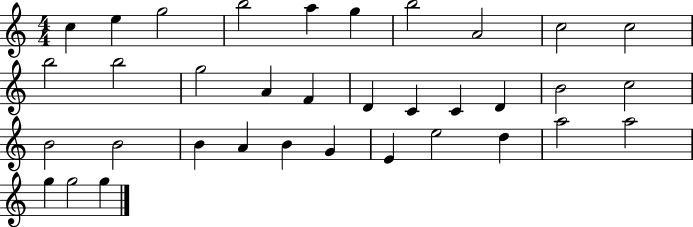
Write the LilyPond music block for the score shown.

{
  \clef treble
  \numericTimeSignature
  \time 4/4
  \key c \major
  c''4 e''4 g''2 | b''2 a''4 g''4 | b''2 a'2 | c''2 c''2 | \break b''2 b''2 | g''2 a'4 f'4 | d'4 c'4 c'4 d'4 | b'2 c''2 | \break b'2 b'2 | b'4 a'4 b'4 g'4 | e'4 e''2 d''4 | a''2 a''2 | \break g''4 g''2 g''4 | \bar "|."
}